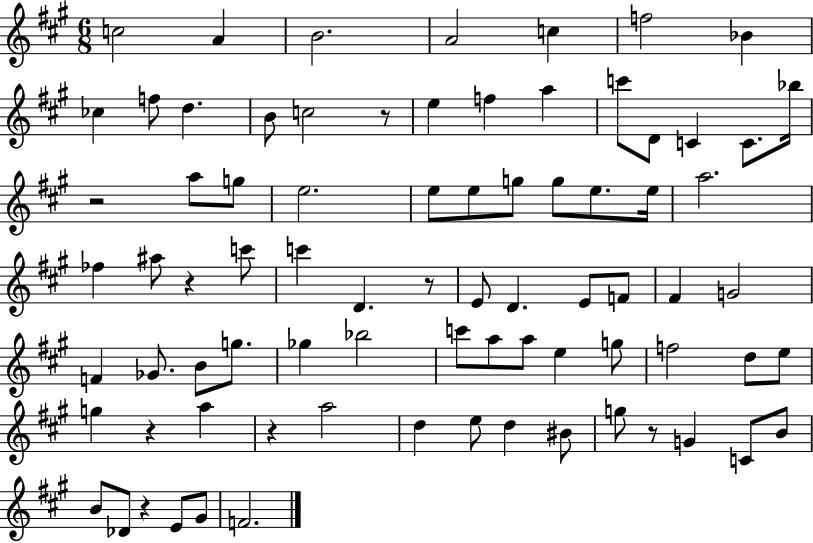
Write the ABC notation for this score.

X:1
T:
M:6/8
L:1/8
K:A
=c4 A2 | B6 | A4 =c2 | =f4 _B2 |
_c2 =f d3 | B =c4 z | e2 =f2 a2 | =c' D =C2 =C3/2 _b/2 |
z4 a =g | e6 | e e =g =g e3/2 e/2 | a6 |
_f2 ^a z2 =c' | =c'2 D3 z | E D3 E =F | F2 =G4 |
=F2 _G3/2 B =g3/2 | _g2 _b4 | =c' a a e2 =g | =f4 d e |
=g2 z2 a2 | z2 a4 | d2 e d2 ^B | =g z =G2 =C B |
B _D z2 E G | =F6 |]